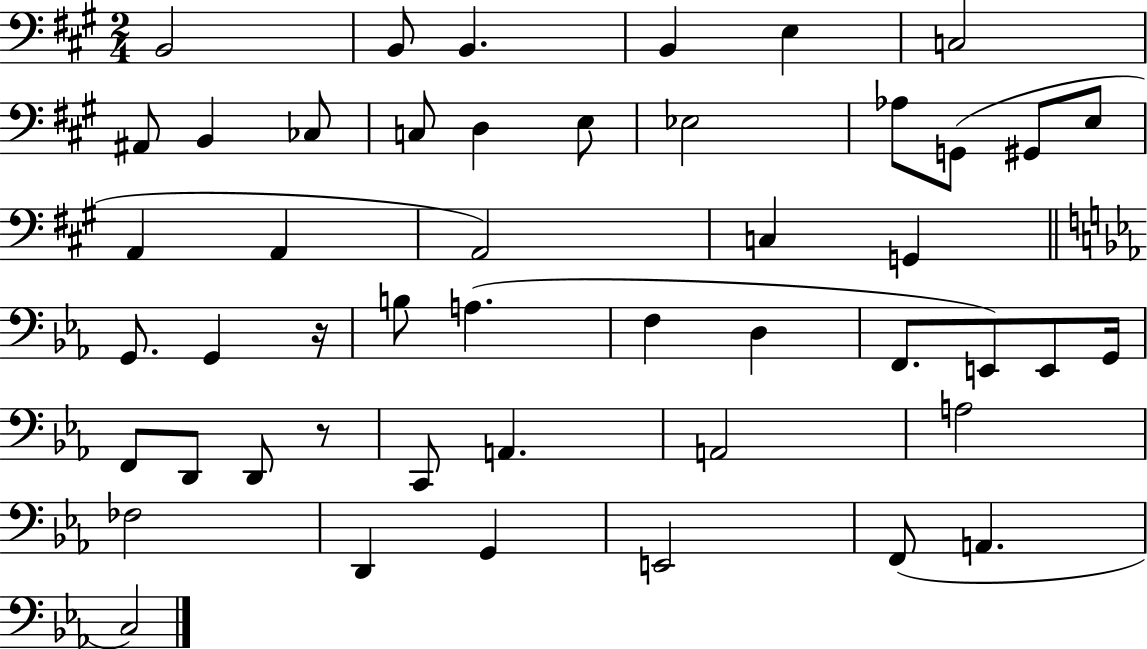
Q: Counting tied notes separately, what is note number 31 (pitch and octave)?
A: E2